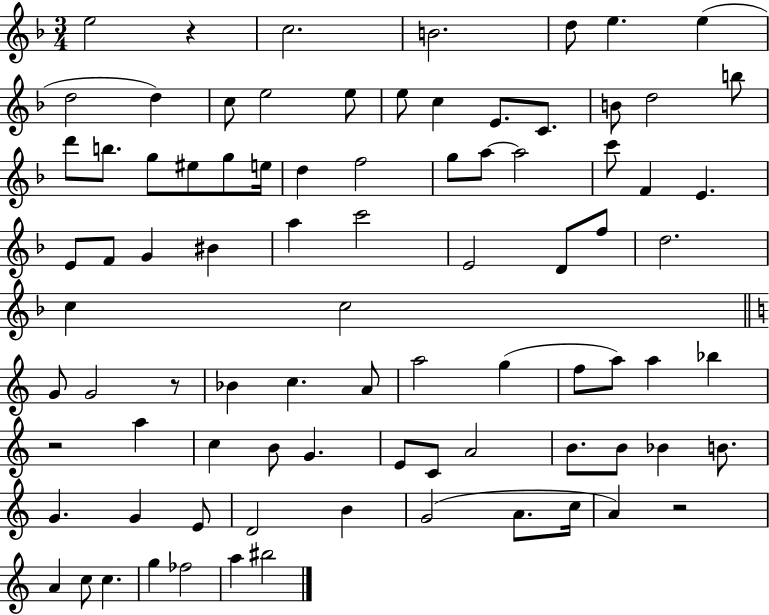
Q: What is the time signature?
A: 3/4